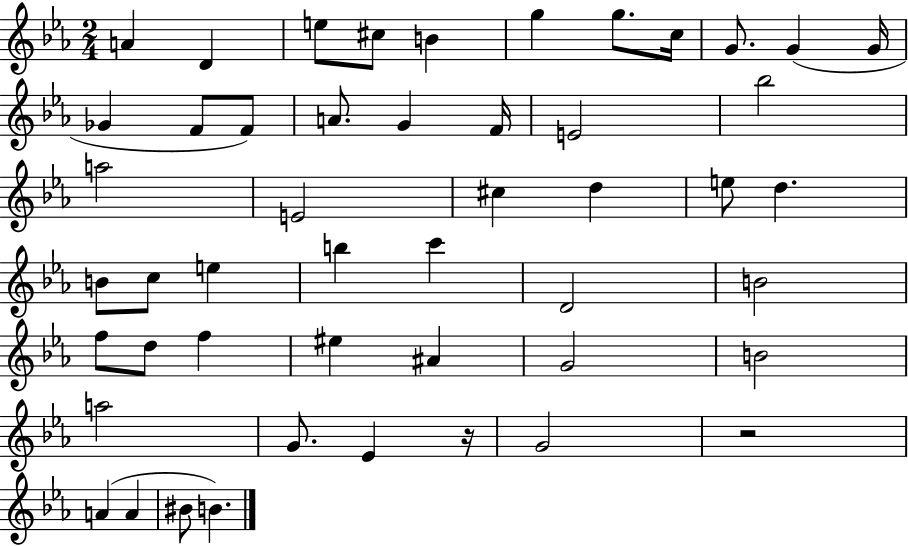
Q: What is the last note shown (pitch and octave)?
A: B4